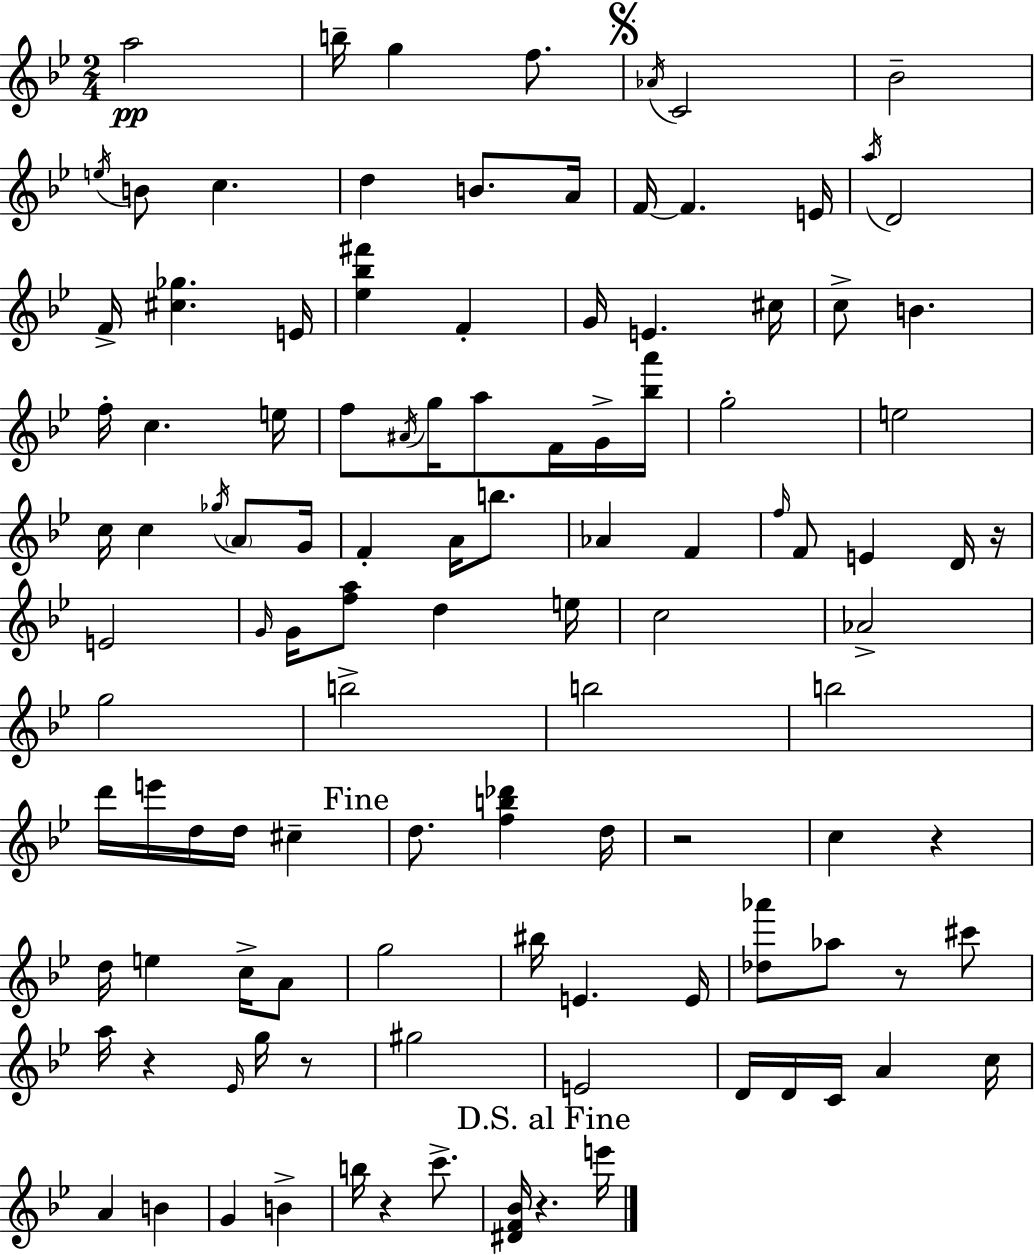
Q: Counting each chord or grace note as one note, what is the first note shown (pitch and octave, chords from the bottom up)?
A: A5